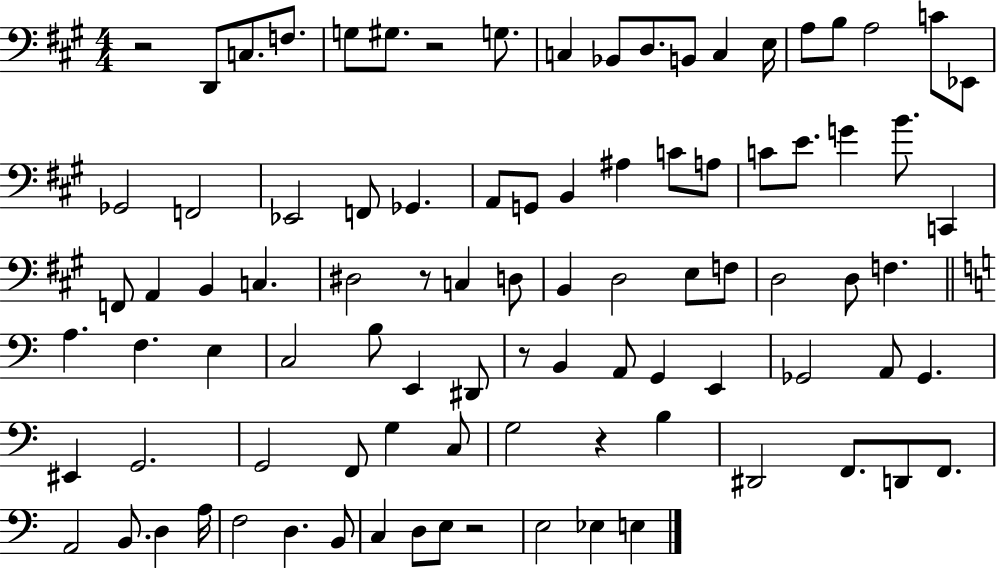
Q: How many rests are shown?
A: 6